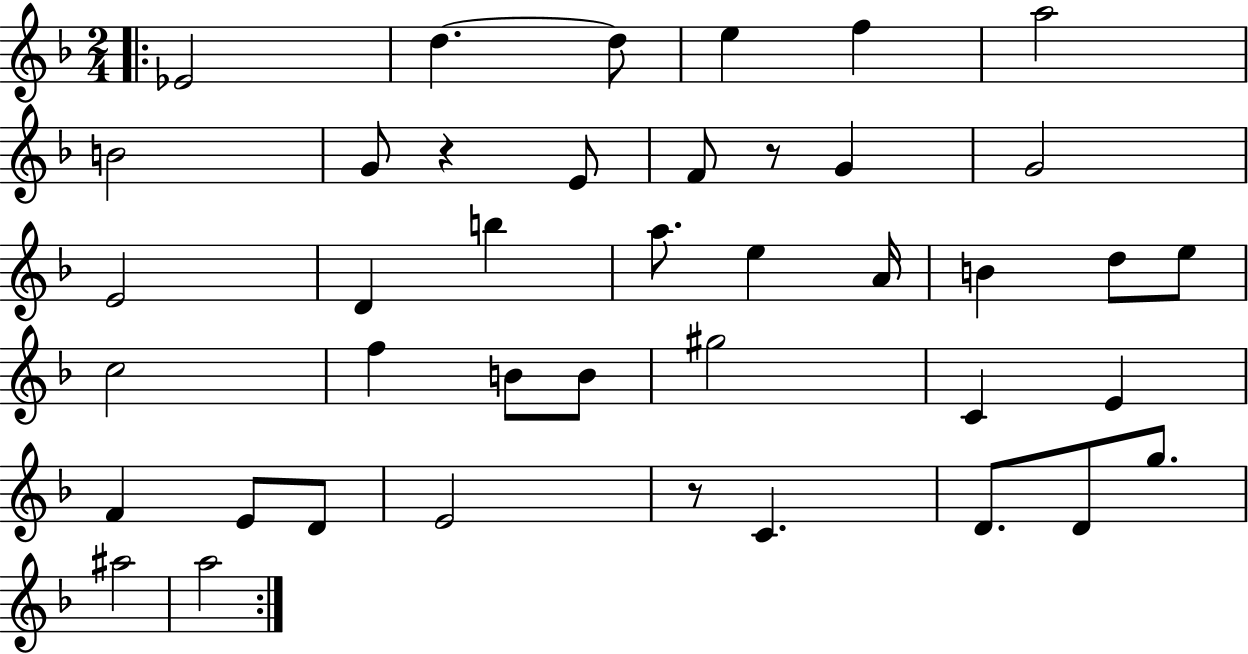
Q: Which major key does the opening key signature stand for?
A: F major